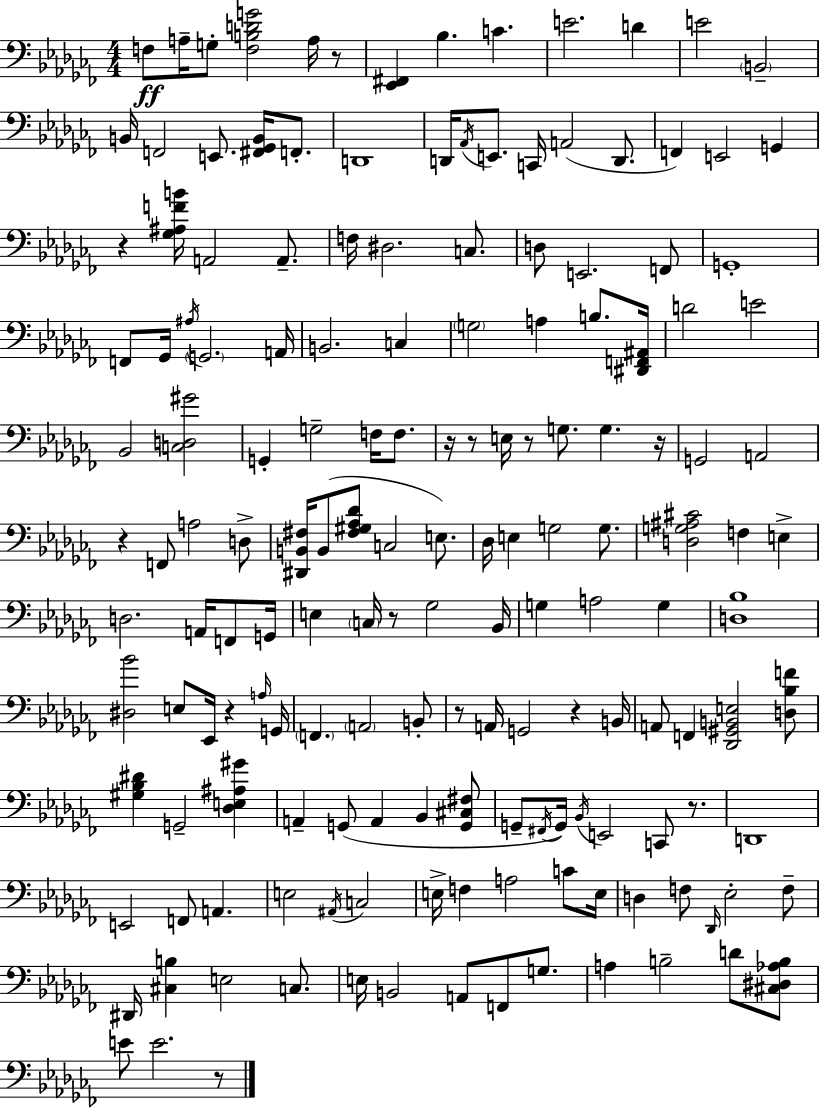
F3/e A3/s G3/e [F3,B3,D4,G4]/h A3/s R/e [Eb2,F#2]/q Bb3/q. C4/q. E4/h. D4/q E4/h B2/h B2/s F2/h E2/e. [F#2,Gb2,B2]/s F2/e. D2/w D2/s {Ab2/s} E2/e. C2/s A2/h D2/e. F2/q E2/h G2/q R/q [Gb3,A#3,F4,B4]/s A2/h A2/e. F3/s D#3/h. C3/e. D3/e E2/h. F2/e G2/w F2/e Gb2/s {A#3/s} G2/h. A2/s B2/h. C3/q G3/h A3/q B3/e. [D#2,F2,A#2]/s D4/h E4/h Bb2/h [C3,D3,G#4]/h G2/q G3/h F3/s F3/e. R/s R/e E3/s R/e G3/e. G3/q. R/s G2/h A2/h R/q F2/e A3/h D3/e [D#2,B2,F#3]/s B2/e [F#3,G#3,Ab3,Db4]/e C3/h E3/e. Db3/s E3/q G3/h G3/e. [D3,G3,A#3,C#4]/h F3/q E3/q D3/h. A2/s F2/e G2/s E3/q C3/s R/e Gb3/h Bb2/s G3/q A3/h G3/q [D3,Bb3]/w [D#3,Bb4]/h E3/e Eb2/s R/q {A3/s} G2/s F2/q. A2/h B2/e R/e A2/s G2/h R/q B2/s A2/e F2/q [Db2,G#2,B2,E3]/h [D3,Bb3,F4]/e [G#3,Bb3,D#4]/q G2/h [Db3,E3,A#3,G#4]/q A2/q G2/e A2/q Bb2/q [G2,C#3,F#3]/e G2/e {F#2/s} G2/s {Bb2/s} E2/h C2/e R/e. D2/w E2/h F2/e A2/q. E3/h {A#2/s} C3/h E3/s F3/q A3/h C4/e E3/s D3/q F3/e {Db2/s} Eb3/h F3/e D#2/s [C#3,B3]/q E3/h C3/e. E3/s B2/h A2/e F2/e G3/e. A3/q B3/h D4/e [C#3,D#3,Ab3,B3]/e E4/e E4/h. R/e